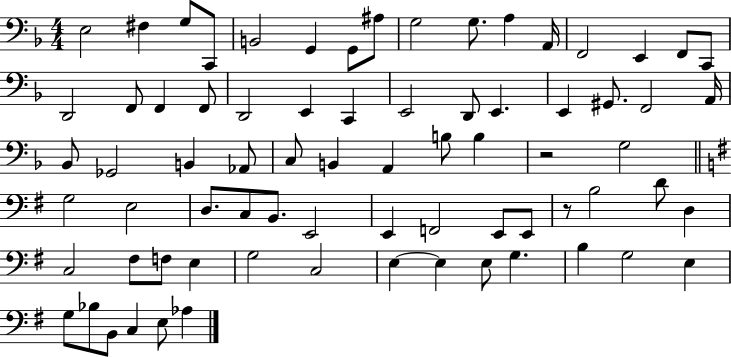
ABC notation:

X:1
T:
M:4/4
L:1/8
K:F clef=bass
E,4 ^F,2 G, C,, | =B,,4 G,,2 G,, ^A, | G,4 G,3/2 A,2 A,,/2 | F,,4 E,,2 F,, C,, |
D,,4 F,, F,,2 F,, | D,,4 E,,2 C,,2 | E,,4 D,, E,,3 | E,,2 ^G,,3/2 F,,4 A,,/2 |
B,, _G,,4 =B,,2 _A,, | C, =B,,2 A,,2 =B, =B,2 | z4 G,4 ||
K:Em clef=bass
G,4 E,4 | D,3/2 C, B,,3/2 E,,4 | E,,2 =F,,4 E,, E,, | z B,4 D D,2 |
C,4 F, =F, E,2 | G,4 C,4 | E,2- E,2 E, G,3 | B,2 G,4 E,2 |
G, _B, =B,, C,2 E, _A,2 |]